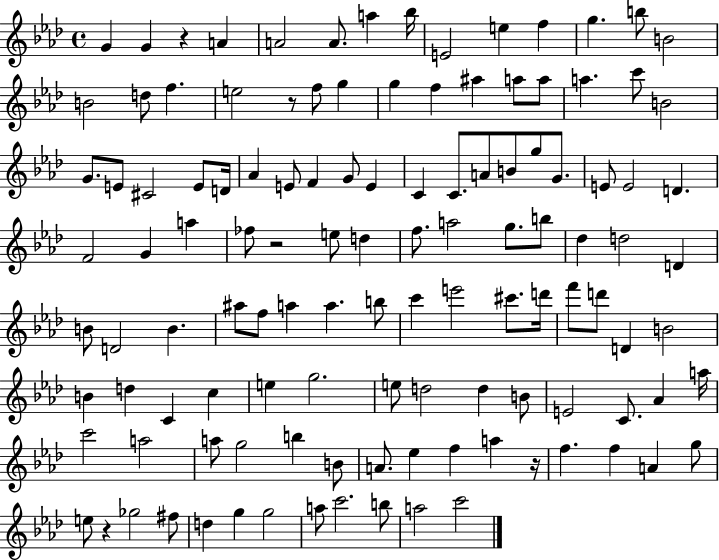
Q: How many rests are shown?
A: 5